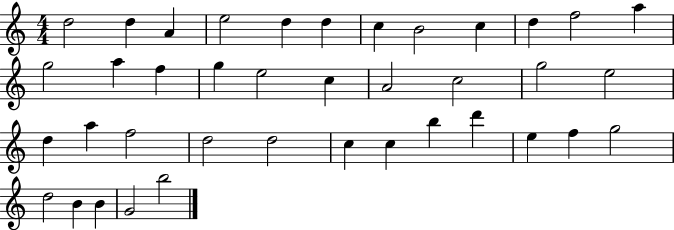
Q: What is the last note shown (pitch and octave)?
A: B5